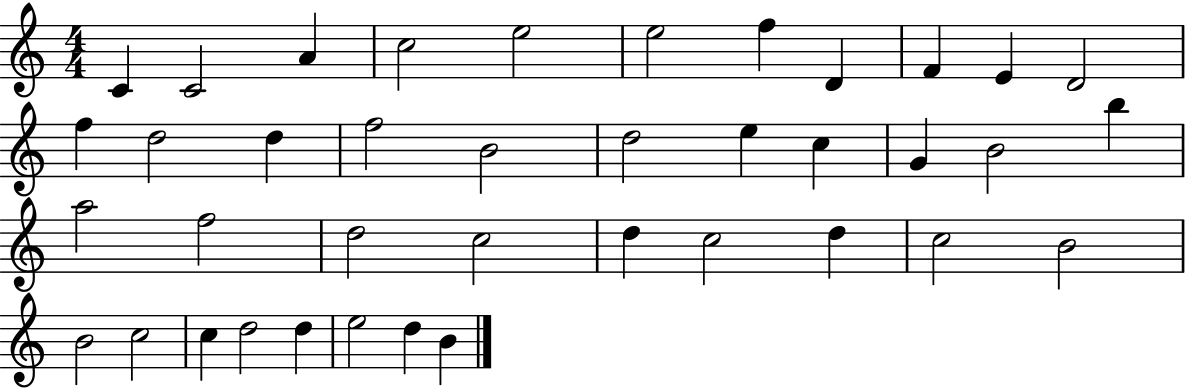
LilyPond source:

{
  \clef treble
  \numericTimeSignature
  \time 4/4
  \key c \major
  c'4 c'2 a'4 | c''2 e''2 | e''2 f''4 d'4 | f'4 e'4 d'2 | \break f''4 d''2 d''4 | f''2 b'2 | d''2 e''4 c''4 | g'4 b'2 b''4 | \break a''2 f''2 | d''2 c''2 | d''4 c''2 d''4 | c''2 b'2 | \break b'2 c''2 | c''4 d''2 d''4 | e''2 d''4 b'4 | \bar "|."
}